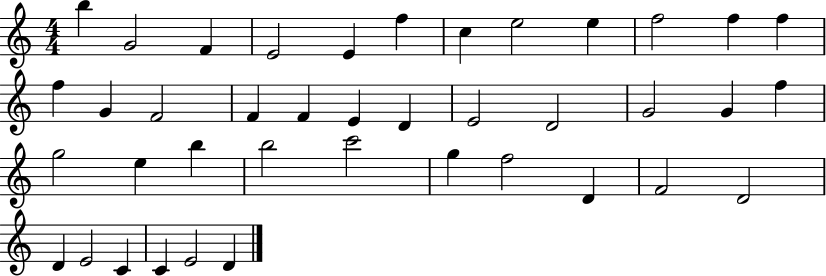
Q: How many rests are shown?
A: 0